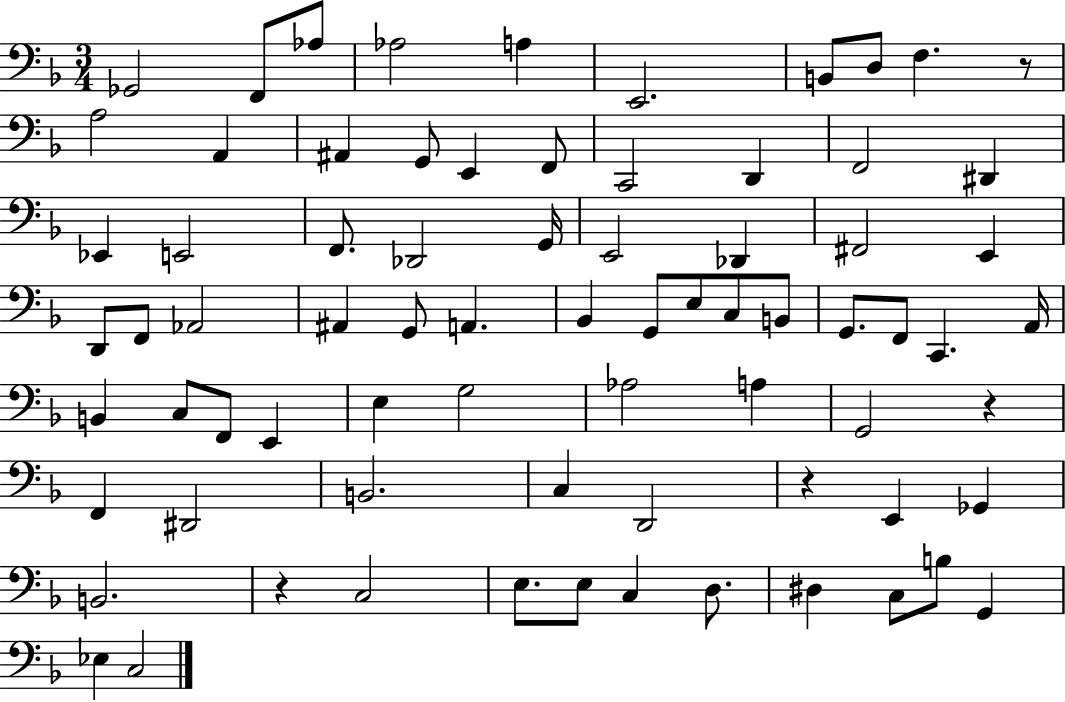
Gb2/h F2/e Ab3/e Ab3/h A3/q E2/h. B2/e D3/e F3/q. R/e A3/h A2/q A#2/q G2/e E2/q F2/e C2/h D2/q F2/h D#2/q Eb2/q E2/h F2/e. Db2/h G2/s E2/h Db2/q F#2/h E2/q D2/e F2/e Ab2/h A#2/q G2/e A2/q. Bb2/q G2/e E3/e C3/e B2/e G2/e. F2/e C2/q. A2/s B2/q C3/e F2/e E2/q E3/q G3/h Ab3/h A3/q G2/h R/q F2/q D#2/h B2/h. C3/q D2/h R/q E2/q Gb2/q B2/h. R/q C3/h E3/e. E3/e C3/q D3/e. D#3/q C3/e B3/e G2/q Eb3/q C3/h